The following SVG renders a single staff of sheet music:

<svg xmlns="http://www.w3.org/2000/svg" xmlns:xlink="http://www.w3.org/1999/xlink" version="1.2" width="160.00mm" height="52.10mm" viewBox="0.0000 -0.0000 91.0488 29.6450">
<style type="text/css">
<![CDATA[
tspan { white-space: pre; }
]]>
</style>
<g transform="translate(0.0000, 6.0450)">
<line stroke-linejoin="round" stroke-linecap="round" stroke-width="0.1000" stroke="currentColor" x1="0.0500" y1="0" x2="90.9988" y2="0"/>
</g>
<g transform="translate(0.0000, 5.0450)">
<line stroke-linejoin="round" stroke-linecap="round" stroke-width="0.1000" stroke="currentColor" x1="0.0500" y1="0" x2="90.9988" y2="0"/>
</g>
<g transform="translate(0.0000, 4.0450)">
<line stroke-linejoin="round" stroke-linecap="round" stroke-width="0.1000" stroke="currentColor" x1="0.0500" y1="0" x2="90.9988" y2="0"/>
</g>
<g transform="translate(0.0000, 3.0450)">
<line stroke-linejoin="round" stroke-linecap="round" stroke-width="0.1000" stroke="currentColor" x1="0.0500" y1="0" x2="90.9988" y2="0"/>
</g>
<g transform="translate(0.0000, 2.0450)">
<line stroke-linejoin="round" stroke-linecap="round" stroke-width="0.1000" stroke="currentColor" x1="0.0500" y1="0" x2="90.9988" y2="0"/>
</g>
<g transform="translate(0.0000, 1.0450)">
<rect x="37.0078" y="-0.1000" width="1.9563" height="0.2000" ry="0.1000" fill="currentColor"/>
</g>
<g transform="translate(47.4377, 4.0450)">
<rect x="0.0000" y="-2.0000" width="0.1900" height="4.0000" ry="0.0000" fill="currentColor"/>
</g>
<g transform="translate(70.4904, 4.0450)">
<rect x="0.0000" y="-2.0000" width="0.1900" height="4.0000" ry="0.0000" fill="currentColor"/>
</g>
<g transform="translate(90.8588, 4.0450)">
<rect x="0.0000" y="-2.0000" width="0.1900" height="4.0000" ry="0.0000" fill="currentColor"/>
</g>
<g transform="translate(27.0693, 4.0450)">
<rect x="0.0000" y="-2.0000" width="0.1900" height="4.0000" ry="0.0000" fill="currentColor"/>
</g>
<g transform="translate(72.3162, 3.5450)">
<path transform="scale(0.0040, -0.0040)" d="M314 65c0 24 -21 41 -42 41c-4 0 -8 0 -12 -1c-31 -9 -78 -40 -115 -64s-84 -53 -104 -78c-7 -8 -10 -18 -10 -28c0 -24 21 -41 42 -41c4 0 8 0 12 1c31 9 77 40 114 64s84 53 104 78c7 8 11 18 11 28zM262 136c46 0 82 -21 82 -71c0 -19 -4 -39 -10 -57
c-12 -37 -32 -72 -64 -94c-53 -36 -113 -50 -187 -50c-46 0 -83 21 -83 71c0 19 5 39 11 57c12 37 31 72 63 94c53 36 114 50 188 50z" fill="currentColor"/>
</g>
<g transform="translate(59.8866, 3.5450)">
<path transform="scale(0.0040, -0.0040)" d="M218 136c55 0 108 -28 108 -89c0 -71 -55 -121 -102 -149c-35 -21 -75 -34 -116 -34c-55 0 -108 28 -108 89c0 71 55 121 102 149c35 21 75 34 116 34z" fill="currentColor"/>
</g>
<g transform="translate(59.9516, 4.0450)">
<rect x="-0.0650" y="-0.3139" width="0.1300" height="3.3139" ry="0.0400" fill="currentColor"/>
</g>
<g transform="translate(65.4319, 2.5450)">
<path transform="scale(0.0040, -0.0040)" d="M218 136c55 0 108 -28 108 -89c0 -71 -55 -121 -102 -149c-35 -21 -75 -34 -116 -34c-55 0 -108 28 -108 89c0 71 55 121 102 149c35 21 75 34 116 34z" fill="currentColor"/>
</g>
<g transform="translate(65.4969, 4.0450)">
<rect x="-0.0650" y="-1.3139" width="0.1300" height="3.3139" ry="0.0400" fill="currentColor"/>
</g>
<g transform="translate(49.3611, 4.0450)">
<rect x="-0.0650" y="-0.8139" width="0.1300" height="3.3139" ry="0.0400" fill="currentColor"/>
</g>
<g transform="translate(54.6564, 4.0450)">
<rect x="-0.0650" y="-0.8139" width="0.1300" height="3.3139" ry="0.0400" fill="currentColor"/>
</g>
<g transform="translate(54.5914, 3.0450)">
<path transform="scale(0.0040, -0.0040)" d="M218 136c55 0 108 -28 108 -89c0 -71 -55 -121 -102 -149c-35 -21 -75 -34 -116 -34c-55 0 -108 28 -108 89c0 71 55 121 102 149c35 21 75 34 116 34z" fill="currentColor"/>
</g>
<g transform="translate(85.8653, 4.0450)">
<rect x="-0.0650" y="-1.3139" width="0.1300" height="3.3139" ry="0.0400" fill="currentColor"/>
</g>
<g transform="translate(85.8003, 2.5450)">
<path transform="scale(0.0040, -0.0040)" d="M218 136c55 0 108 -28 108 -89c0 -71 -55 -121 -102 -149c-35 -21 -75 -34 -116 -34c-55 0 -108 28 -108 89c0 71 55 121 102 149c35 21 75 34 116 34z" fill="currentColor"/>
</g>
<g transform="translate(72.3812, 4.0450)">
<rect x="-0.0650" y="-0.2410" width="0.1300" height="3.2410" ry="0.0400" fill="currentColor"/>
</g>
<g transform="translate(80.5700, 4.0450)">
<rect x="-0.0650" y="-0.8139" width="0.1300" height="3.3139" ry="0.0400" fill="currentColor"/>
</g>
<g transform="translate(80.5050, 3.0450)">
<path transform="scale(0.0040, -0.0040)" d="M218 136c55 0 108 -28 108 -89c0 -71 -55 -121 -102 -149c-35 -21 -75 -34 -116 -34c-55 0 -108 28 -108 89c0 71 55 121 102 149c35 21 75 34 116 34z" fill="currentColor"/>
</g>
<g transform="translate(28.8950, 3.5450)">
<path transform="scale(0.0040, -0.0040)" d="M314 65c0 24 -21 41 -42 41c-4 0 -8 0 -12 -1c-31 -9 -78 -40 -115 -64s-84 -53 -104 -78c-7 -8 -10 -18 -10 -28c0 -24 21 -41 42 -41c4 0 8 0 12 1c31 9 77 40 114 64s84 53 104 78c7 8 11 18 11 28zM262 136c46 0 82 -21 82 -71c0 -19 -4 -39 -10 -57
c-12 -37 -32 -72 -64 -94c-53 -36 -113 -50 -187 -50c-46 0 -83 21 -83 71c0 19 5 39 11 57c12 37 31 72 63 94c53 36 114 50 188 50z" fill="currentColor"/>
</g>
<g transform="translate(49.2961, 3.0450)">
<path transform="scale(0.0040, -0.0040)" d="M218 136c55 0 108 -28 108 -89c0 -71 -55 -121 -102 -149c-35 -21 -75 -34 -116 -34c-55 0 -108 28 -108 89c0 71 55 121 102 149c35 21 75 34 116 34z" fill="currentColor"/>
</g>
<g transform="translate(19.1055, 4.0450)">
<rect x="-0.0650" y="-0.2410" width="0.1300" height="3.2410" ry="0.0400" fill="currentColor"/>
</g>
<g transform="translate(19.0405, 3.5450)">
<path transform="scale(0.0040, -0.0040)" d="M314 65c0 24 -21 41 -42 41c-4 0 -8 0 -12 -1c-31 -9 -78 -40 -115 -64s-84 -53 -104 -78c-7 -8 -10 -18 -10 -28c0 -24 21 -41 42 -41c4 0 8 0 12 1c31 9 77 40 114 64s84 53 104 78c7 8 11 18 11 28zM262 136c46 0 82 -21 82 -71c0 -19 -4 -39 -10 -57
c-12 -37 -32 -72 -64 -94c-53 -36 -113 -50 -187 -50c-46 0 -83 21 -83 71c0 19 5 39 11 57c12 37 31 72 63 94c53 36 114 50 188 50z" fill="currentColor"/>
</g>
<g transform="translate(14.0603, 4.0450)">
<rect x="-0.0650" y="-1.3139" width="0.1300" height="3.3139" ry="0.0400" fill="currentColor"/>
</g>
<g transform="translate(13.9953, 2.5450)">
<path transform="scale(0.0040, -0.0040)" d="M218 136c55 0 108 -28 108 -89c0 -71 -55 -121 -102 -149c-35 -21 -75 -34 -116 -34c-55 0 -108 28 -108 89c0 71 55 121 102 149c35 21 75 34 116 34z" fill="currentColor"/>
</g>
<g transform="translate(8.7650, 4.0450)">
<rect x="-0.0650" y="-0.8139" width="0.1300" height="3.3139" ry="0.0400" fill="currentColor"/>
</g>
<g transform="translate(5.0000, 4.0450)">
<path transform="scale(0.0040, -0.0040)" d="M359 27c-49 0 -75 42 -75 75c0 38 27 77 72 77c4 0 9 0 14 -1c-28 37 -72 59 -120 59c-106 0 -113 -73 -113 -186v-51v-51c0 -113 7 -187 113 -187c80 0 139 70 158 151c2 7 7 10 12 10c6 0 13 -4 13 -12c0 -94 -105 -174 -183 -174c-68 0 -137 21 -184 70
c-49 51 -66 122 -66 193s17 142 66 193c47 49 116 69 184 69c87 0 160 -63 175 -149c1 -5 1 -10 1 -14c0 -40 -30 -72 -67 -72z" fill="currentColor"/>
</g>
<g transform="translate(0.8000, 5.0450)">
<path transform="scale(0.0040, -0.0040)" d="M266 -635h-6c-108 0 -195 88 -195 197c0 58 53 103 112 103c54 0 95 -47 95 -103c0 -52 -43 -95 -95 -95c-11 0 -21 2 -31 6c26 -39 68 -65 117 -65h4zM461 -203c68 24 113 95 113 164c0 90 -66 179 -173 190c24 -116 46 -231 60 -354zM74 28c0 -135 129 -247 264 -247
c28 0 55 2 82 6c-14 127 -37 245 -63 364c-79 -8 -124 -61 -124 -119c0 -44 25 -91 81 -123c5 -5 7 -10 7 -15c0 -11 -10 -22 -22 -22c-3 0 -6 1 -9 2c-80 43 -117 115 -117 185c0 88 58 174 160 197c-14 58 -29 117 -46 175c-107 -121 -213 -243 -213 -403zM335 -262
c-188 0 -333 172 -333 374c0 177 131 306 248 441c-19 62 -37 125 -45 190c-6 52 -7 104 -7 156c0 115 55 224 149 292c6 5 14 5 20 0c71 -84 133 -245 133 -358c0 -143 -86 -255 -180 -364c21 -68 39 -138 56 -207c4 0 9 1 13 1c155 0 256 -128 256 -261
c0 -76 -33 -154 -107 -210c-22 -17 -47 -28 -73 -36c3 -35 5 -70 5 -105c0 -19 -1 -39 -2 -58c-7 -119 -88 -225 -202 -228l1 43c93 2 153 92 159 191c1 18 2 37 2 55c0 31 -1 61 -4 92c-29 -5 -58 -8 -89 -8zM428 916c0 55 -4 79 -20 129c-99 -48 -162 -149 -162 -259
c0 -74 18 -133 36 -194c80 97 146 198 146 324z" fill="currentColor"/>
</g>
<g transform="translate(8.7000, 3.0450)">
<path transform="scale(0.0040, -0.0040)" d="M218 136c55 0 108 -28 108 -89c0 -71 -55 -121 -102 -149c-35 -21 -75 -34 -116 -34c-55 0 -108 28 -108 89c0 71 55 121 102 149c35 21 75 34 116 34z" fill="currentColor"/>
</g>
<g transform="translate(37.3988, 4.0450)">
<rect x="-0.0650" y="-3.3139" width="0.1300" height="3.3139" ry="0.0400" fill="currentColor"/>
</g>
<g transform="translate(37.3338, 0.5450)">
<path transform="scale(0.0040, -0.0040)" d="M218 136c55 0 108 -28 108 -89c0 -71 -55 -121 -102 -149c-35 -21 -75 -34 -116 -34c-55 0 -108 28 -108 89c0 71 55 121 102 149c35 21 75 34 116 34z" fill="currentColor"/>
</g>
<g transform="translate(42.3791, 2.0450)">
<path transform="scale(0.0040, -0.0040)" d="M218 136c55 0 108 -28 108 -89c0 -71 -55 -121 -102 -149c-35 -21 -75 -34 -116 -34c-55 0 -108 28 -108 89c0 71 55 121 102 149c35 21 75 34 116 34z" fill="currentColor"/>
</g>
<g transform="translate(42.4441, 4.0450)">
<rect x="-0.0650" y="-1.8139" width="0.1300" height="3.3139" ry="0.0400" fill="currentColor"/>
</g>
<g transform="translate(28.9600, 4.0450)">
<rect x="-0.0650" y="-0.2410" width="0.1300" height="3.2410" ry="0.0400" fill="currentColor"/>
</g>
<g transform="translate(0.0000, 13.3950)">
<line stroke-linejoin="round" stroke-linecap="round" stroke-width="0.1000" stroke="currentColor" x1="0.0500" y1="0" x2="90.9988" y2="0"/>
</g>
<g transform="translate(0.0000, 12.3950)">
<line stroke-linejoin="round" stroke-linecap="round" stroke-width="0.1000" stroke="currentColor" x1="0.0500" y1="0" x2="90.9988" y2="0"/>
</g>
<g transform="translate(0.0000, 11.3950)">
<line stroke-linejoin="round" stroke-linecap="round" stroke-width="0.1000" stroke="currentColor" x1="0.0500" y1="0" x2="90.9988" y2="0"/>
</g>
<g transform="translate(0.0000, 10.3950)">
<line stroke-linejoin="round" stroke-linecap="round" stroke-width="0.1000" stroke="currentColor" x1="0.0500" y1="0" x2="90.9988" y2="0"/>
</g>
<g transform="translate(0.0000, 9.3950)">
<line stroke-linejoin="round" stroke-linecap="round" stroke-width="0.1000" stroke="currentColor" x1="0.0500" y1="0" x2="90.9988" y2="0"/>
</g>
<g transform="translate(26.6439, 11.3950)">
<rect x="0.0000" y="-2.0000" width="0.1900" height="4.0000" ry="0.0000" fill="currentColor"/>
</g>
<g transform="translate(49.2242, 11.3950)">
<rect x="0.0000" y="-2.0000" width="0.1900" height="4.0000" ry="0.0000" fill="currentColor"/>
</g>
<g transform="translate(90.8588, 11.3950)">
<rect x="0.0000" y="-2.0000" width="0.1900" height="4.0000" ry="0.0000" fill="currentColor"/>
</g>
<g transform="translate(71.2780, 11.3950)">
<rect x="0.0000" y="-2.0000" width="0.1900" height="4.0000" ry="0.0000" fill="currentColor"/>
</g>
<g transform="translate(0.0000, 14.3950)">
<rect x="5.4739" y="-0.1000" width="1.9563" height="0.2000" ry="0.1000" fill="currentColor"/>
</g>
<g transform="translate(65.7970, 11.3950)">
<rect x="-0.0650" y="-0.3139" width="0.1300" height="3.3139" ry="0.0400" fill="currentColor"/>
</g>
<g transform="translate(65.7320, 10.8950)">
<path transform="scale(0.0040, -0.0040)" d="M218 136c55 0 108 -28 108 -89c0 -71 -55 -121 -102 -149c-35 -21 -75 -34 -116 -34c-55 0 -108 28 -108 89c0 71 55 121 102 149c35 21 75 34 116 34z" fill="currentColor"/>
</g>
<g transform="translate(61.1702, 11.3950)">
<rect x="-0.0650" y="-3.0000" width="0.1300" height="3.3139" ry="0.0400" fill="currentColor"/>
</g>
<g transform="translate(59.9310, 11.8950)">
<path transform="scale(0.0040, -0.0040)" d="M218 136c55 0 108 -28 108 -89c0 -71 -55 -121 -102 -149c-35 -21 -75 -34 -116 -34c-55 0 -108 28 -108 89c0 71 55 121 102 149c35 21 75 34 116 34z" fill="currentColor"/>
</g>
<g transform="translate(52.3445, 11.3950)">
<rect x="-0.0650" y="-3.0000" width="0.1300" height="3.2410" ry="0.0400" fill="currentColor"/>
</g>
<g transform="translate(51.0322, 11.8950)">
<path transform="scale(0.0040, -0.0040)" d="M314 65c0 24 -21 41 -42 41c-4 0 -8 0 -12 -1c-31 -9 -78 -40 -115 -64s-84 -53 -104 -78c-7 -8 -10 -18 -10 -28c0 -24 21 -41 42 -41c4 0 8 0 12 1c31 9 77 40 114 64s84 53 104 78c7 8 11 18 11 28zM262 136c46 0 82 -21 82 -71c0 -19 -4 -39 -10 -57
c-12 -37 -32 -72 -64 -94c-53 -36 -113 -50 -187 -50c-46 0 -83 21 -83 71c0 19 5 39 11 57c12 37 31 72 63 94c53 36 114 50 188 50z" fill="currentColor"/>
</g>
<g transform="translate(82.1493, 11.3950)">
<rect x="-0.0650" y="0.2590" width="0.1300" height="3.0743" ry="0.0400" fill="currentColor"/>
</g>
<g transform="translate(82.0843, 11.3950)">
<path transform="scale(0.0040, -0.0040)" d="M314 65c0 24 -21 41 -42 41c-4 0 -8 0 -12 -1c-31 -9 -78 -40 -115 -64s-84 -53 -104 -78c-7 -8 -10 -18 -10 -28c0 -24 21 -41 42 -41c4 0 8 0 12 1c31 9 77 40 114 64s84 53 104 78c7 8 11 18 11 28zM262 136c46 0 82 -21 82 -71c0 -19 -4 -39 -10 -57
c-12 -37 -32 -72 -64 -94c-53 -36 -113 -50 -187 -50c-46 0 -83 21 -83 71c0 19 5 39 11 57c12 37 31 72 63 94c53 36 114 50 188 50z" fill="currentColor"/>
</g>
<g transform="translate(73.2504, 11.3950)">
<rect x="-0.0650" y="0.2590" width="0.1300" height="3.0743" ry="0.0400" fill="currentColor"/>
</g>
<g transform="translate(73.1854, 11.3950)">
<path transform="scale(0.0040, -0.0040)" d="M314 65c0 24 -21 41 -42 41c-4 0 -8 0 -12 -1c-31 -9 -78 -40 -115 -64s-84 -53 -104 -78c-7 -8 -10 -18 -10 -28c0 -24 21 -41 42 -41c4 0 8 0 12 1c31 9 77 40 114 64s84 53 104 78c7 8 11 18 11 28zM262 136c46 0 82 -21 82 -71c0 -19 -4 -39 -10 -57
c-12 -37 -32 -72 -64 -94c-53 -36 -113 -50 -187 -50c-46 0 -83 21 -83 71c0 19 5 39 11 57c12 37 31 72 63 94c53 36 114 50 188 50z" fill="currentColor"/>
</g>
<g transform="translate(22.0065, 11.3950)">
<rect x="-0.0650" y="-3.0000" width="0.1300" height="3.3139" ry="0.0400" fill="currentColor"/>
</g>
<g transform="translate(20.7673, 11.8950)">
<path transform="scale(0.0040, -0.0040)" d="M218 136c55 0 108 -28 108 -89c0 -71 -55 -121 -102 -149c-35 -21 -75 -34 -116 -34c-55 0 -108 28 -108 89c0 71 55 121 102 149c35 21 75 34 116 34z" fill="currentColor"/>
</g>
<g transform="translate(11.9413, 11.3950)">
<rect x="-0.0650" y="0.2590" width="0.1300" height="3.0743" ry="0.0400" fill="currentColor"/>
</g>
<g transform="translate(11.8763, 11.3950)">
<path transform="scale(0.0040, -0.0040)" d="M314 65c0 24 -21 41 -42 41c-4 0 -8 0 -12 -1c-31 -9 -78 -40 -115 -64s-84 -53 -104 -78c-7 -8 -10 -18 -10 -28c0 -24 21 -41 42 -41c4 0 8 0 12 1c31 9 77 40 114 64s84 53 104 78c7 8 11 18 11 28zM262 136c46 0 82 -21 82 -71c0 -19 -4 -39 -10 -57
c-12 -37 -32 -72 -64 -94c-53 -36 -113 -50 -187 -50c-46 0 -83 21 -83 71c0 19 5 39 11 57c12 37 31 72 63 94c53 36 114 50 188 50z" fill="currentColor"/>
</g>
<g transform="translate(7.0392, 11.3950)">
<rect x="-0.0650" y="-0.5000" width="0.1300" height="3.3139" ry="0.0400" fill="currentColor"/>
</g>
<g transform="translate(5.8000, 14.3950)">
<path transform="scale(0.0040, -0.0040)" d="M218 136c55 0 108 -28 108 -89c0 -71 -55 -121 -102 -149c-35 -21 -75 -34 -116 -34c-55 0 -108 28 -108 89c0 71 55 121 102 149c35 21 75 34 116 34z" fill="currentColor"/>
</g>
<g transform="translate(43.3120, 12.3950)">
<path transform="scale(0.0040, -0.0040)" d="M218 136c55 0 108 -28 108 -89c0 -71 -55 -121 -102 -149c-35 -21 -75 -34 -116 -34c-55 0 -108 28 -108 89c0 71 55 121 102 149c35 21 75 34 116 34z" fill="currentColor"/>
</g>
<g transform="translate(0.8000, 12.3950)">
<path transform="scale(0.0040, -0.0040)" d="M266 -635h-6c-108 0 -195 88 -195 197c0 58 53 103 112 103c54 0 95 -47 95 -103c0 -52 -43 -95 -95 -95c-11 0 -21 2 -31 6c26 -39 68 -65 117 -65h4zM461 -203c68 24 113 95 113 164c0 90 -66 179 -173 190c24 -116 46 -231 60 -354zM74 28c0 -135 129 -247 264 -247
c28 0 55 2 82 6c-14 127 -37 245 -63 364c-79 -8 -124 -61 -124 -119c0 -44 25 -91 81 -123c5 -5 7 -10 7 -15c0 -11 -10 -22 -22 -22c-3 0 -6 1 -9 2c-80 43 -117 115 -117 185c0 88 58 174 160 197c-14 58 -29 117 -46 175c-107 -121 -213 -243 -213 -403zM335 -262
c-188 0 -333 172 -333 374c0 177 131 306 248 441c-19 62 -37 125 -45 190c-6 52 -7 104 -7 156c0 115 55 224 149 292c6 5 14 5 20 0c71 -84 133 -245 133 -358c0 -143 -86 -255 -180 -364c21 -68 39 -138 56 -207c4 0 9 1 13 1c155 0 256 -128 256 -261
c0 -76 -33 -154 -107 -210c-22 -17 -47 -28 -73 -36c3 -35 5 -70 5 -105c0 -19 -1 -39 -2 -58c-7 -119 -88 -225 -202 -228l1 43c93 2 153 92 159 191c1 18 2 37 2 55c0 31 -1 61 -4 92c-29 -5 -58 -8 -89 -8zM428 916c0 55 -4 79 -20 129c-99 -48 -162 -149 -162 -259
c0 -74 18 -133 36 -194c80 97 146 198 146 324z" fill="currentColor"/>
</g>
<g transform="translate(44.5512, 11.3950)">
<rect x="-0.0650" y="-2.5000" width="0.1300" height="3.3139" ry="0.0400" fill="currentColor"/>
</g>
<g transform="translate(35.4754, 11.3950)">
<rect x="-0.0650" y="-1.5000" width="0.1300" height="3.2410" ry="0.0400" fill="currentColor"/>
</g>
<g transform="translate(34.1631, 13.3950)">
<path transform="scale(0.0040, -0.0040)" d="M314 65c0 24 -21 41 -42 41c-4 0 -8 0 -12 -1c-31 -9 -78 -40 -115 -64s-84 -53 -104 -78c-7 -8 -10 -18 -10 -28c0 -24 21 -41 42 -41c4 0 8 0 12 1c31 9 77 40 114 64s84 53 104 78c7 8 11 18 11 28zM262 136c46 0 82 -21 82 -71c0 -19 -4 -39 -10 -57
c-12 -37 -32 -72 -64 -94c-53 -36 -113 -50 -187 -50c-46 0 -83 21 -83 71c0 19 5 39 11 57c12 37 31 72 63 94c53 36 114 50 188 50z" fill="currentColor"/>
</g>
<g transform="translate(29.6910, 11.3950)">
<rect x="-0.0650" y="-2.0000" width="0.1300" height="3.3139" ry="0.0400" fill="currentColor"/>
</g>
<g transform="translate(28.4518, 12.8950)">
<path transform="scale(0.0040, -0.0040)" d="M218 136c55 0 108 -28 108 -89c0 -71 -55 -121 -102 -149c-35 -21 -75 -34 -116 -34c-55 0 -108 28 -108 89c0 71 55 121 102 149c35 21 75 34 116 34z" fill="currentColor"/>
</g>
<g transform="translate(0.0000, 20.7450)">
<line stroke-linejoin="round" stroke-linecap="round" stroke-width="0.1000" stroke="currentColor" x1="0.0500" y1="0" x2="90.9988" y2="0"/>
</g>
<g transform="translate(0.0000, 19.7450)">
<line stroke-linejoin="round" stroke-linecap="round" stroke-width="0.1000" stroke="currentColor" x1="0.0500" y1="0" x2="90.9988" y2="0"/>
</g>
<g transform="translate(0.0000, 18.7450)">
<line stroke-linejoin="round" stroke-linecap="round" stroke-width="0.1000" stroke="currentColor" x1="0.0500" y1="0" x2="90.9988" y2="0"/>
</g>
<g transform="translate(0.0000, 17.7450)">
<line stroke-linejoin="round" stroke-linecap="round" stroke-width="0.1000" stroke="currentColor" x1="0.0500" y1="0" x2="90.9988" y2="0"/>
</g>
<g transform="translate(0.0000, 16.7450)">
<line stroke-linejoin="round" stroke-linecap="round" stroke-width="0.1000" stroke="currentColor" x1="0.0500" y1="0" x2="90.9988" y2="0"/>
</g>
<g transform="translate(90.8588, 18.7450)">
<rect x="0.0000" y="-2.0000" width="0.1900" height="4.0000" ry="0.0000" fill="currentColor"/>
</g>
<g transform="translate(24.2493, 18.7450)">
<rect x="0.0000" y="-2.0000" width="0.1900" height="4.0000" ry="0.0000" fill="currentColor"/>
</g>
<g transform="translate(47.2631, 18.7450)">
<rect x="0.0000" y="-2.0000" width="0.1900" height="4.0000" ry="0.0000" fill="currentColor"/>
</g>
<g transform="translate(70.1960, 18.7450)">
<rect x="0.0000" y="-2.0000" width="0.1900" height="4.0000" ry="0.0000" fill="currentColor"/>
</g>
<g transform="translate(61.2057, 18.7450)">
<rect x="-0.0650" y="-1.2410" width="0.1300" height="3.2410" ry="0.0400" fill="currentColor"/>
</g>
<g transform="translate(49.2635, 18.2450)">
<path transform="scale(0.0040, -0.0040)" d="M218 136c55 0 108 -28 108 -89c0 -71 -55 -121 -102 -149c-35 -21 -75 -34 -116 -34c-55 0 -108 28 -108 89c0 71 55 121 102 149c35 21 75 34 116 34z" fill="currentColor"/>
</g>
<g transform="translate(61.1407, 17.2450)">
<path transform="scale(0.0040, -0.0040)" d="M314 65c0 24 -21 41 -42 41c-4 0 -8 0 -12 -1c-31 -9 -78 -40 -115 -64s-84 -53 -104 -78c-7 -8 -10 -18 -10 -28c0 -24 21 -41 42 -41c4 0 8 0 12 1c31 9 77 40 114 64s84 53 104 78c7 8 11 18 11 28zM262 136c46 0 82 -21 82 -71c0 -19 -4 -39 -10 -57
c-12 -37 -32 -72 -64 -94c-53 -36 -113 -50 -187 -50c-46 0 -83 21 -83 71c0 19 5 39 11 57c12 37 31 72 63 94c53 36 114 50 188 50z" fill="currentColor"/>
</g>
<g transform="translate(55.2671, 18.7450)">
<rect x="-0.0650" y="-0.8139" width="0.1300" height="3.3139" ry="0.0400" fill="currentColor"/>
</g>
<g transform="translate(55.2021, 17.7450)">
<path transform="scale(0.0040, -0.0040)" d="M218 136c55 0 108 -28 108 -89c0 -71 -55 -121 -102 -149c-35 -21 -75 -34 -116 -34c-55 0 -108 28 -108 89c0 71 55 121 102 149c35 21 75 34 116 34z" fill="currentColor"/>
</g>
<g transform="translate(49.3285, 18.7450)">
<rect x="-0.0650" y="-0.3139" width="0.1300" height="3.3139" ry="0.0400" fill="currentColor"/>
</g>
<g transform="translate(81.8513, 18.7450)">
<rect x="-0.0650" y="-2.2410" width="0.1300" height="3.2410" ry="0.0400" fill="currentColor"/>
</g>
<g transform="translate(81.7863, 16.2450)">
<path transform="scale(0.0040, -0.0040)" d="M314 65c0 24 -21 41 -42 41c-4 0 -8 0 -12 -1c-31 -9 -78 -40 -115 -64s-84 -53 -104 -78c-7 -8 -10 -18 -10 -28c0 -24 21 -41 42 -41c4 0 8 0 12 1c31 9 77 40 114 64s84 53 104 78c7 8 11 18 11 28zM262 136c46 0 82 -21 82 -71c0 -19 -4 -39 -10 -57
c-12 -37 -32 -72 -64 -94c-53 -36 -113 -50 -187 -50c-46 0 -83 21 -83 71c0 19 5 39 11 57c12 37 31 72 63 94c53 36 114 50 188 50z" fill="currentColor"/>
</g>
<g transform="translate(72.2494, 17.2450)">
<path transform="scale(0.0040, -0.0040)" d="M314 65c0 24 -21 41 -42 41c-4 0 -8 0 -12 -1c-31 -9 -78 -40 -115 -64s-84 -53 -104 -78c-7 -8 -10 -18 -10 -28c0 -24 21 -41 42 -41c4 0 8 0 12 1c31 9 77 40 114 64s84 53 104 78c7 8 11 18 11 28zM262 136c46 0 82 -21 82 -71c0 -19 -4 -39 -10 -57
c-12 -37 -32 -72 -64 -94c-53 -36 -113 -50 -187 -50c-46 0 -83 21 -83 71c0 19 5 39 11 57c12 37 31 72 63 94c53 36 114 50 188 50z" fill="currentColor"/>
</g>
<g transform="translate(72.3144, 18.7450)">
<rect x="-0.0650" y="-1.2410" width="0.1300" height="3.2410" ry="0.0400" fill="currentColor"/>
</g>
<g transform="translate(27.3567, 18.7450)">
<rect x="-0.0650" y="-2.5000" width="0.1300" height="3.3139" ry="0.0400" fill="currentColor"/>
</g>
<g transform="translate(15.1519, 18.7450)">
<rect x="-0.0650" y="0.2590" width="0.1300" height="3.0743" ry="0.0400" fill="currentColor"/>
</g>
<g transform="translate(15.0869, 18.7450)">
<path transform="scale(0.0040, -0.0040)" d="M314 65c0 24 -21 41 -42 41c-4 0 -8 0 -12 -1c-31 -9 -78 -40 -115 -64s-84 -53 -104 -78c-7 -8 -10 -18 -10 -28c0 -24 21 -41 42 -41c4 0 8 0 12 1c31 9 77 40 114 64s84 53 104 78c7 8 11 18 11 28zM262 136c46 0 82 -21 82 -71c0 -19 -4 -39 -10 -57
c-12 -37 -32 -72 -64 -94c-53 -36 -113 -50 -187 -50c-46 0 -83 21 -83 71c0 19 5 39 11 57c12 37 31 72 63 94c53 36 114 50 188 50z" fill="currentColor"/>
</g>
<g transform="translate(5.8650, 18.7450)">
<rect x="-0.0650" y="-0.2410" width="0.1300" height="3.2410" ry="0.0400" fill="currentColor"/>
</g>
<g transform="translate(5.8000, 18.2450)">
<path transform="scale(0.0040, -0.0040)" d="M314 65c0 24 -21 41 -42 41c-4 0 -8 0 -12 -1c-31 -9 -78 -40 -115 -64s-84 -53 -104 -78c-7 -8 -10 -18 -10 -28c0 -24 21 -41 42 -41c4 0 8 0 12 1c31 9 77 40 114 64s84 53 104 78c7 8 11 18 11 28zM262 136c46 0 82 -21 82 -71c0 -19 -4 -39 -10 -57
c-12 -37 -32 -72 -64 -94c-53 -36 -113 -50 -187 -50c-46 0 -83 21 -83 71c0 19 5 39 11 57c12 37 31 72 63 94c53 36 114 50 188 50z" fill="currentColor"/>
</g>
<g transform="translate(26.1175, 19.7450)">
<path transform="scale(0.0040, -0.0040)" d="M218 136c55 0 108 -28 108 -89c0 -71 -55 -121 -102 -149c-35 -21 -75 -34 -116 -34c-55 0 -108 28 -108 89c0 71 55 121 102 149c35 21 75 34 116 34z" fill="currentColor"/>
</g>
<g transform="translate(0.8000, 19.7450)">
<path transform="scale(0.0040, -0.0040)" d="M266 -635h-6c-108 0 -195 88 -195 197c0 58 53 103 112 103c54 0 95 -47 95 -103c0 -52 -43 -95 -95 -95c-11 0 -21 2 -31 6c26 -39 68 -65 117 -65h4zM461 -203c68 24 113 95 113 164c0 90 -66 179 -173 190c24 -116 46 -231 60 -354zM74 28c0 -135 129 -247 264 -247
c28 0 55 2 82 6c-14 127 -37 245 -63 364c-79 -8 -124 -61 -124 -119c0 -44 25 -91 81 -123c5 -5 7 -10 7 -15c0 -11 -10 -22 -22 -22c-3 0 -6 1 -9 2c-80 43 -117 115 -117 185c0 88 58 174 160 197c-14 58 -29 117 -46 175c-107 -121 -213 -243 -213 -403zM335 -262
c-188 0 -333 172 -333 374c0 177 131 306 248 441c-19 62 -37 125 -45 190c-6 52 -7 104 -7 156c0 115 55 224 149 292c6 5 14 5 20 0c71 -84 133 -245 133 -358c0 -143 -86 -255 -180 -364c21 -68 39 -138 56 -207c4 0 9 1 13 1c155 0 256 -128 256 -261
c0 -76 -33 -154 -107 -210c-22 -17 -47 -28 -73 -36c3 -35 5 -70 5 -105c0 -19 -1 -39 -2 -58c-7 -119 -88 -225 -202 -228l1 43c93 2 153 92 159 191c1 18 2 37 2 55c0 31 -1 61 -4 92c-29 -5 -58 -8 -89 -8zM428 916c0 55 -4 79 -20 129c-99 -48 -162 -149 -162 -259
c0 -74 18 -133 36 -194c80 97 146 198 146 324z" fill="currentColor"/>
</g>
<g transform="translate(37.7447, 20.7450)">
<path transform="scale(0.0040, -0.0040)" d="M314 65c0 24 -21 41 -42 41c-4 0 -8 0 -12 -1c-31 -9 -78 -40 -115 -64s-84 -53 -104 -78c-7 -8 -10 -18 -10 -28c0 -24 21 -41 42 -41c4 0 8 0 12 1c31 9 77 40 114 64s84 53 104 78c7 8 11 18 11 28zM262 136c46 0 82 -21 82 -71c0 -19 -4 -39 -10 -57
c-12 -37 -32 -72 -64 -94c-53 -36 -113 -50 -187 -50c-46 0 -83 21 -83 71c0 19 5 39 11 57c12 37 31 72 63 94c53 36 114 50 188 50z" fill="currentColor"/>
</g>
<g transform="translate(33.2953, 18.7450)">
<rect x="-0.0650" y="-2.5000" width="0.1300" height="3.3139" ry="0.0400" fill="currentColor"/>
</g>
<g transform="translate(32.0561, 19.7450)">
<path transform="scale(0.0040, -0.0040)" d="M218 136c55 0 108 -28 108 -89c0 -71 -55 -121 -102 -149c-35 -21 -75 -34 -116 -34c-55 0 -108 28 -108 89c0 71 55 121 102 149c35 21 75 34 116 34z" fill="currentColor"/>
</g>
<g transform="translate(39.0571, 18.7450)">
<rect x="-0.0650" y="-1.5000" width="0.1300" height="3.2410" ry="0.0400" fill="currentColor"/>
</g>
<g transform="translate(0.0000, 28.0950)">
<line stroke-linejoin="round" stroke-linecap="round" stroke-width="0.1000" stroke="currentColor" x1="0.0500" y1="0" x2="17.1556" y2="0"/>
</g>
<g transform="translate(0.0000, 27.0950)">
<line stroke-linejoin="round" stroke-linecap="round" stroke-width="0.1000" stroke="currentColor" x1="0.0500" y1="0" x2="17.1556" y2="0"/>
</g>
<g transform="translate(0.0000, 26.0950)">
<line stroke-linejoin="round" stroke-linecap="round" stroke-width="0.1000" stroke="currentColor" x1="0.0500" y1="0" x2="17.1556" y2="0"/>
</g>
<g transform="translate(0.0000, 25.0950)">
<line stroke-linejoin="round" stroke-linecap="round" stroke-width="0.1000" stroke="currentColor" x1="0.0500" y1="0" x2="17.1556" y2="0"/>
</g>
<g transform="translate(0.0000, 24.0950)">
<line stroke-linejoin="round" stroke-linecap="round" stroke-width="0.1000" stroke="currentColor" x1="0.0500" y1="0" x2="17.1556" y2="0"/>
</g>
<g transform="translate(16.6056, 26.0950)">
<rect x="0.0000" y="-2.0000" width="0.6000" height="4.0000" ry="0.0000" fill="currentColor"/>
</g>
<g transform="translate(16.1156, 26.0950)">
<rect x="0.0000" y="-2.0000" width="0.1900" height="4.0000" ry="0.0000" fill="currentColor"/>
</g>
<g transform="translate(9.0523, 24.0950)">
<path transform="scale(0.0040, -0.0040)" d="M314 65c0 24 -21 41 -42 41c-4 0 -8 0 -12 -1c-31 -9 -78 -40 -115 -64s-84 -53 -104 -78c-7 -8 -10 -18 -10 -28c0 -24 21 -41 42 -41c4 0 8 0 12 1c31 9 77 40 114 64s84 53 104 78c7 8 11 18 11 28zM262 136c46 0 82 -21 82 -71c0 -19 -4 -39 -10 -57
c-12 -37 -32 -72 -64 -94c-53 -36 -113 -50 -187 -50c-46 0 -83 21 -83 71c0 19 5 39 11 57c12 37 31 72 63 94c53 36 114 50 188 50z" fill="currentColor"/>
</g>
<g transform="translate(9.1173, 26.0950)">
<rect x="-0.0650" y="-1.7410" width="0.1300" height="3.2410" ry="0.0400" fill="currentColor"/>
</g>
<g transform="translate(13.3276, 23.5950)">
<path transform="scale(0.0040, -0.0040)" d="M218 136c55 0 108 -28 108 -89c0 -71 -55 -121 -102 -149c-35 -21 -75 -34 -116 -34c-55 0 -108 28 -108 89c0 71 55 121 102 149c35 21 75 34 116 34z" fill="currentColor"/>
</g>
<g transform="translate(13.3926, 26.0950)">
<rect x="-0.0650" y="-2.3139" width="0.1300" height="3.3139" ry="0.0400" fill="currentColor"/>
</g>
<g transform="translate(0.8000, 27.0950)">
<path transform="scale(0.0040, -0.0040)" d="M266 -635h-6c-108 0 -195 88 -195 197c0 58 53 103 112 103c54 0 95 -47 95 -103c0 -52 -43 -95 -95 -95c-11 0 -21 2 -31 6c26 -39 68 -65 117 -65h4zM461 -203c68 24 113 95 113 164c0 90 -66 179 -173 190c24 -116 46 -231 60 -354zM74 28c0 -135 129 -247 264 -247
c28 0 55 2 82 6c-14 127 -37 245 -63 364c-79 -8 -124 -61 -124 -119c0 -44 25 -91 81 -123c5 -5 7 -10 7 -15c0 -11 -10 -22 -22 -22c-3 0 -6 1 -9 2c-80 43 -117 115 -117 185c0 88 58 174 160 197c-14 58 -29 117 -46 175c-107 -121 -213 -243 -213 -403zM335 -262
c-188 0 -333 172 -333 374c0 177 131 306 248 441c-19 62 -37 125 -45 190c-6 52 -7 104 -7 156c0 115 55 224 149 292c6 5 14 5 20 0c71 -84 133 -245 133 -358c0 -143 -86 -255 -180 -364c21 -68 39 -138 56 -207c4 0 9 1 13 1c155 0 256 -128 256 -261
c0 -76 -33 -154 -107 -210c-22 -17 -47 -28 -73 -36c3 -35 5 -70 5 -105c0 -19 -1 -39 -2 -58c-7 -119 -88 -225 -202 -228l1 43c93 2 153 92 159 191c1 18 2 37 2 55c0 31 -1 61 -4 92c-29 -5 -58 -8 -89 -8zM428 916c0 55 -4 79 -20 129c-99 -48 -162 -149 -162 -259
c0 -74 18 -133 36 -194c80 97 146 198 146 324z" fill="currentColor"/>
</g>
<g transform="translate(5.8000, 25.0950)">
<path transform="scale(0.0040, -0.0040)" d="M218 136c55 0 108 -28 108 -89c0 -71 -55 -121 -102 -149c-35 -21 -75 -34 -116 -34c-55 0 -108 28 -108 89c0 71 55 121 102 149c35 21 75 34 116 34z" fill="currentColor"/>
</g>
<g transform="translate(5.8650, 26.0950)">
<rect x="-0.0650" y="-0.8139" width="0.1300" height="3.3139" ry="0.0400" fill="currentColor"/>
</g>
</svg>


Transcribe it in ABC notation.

X:1
T:
M:C
L:1/8
K:C
d2 e2 c4 | c4 b2 f2 | d2 d2 c2 e2 | c4 d2 e2 |
C2 B4 A2 | F2 E4 G2 | A4 A2 c2 | B4 B4 |
c4 B4 | G2 G2 E4 | c2 d2 e4 | e4 g4 |
d2 f4 g2 |]